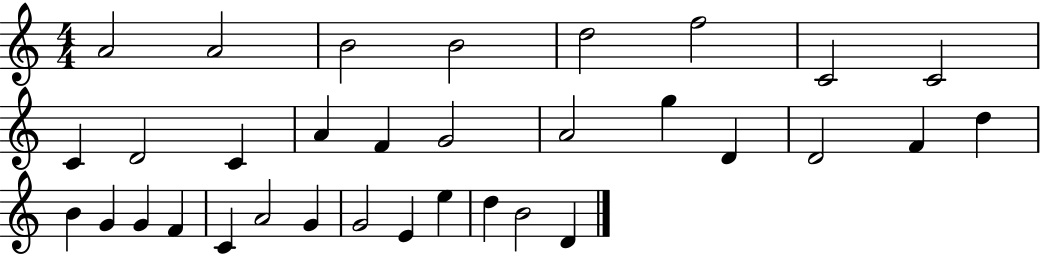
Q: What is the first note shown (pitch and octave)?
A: A4